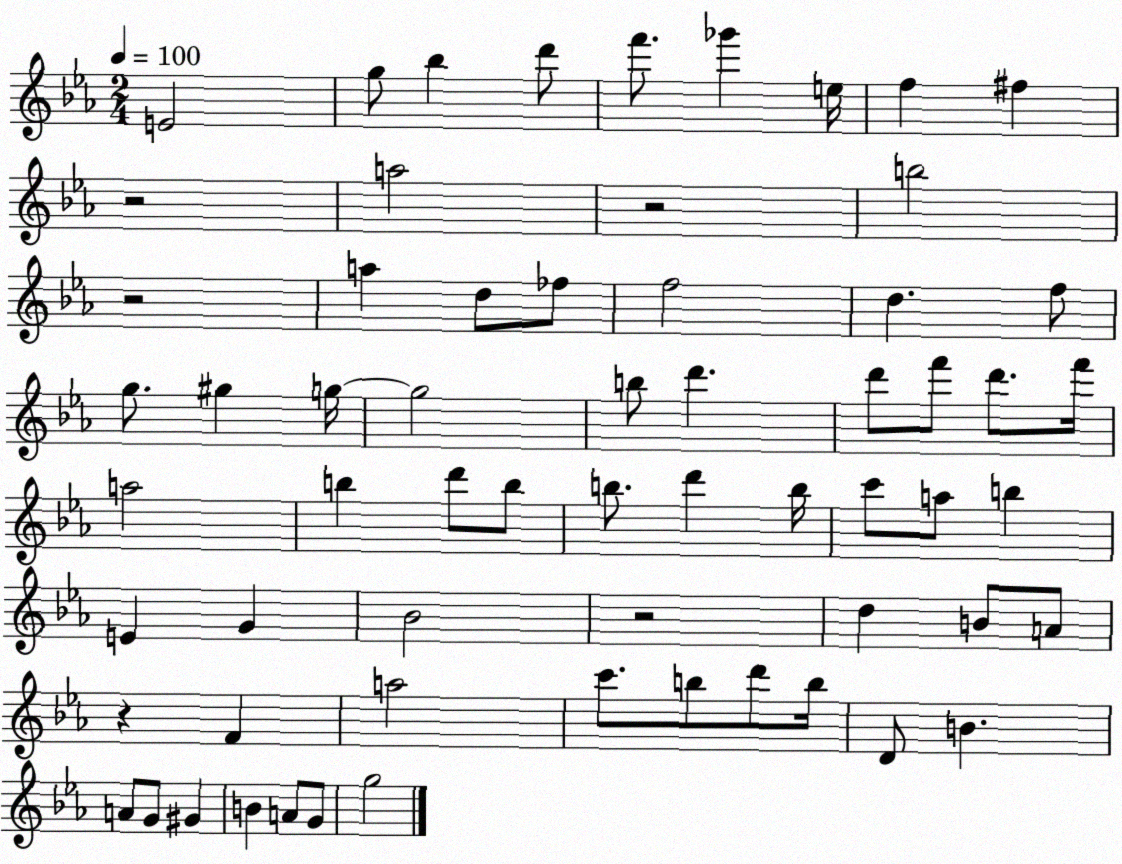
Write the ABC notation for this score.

X:1
T:
M:2/4
L:1/8
Q:1/4=100
K:Eb
=E4 | g b2 d' | f'3/2 _g'2 =e/2 | f2 ^f2 |
z4 | =a4 | z4 | =b4 |
z4 | =a2 d _f | f4 | d3 f |
g3/2 ^g2 =g/2- | g4 | =b d'3 | d' f' d'3/2 f'/2 |
=a4 | =b2 d' =b | =b3/2 d'2 =b/2 | c' =a =b2 |
=E2 G2 | B4 | z4 | d2 =B =A |
z2 F2 | =a4 | c'3/2 =b d' =b/2 | D =B3 |
=A G ^G2 | =B2 =A G | g4 |]